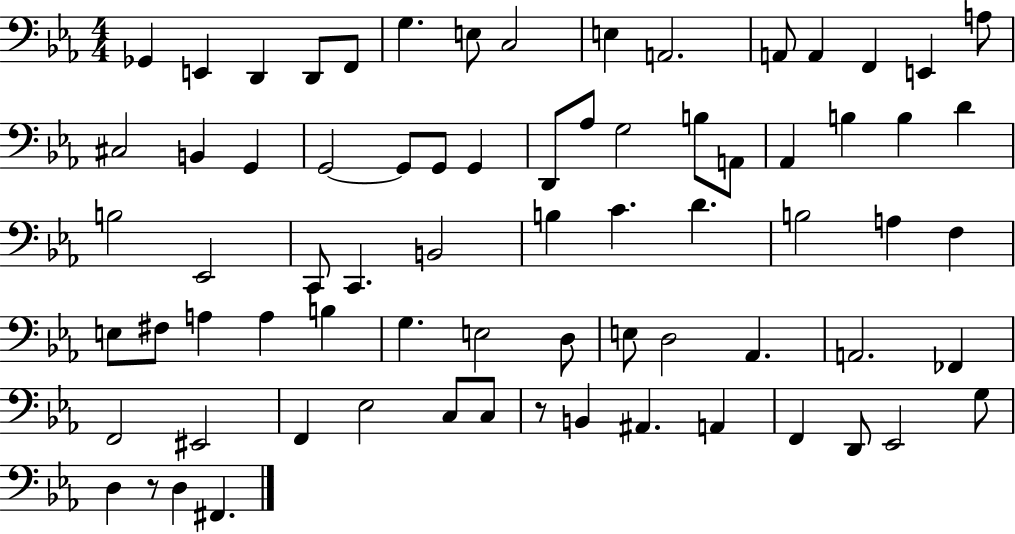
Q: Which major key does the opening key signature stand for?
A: Eb major